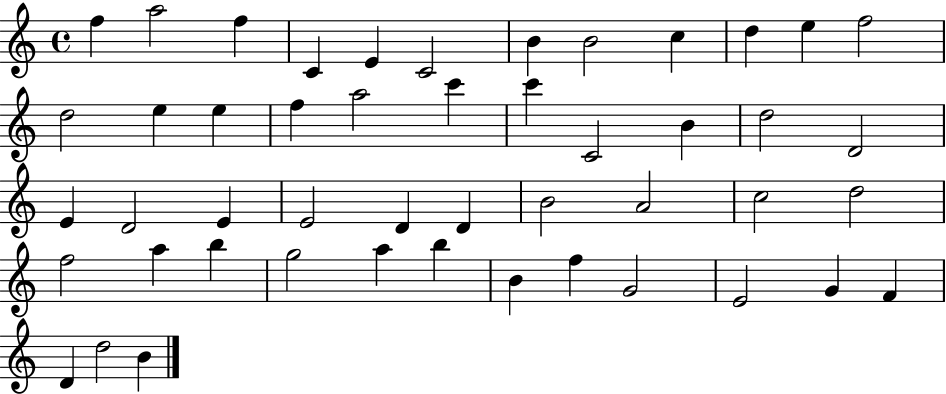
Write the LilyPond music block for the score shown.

{
  \clef treble
  \time 4/4
  \defaultTimeSignature
  \key c \major
  f''4 a''2 f''4 | c'4 e'4 c'2 | b'4 b'2 c''4 | d''4 e''4 f''2 | \break d''2 e''4 e''4 | f''4 a''2 c'''4 | c'''4 c'2 b'4 | d''2 d'2 | \break e'4 d'2 e'4 | e'2 d'4 d'4 | b'2 a'2 | c''2 d''2 | \break f''2 a''4 b''4 | g''2 a''4 b''4 | b'4 f''4 g'2 | e'2 g'4 f'4 | \break d'4 d''2 b'4 | \bar "|."
}